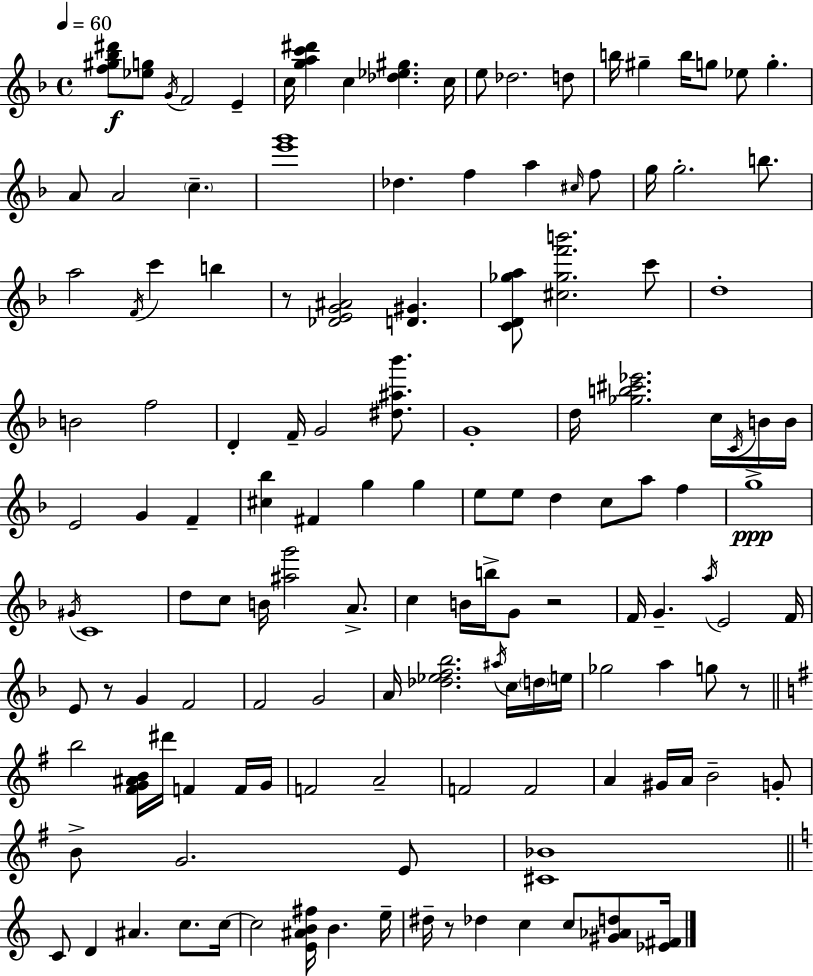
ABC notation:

X:1
T:
M:C
L:1/8
Q:1/4=60
K:F
!f![f^gb^d'] [_e=g] {/=G/2} F4 !tenuto!=E2 | c/2 [gac'^d']2 c2 [_d_e^g]3 c/2 | e _d6 =d | =b/2 !tenuto!^g2 =b/2 =g _e .=g3 |
A A4 !tenuto!c3 | [e'g']8 | _d3 f2 a2 {^c/2} f | g/2 .g6 =b3/2 |
a4 {/F/2} c'2 =b2 | z [_DEG^A]4 [=D^G]3 | [CD_ga] [^c_gf'=b']6 =c' | .d8 |
=B4 f4 | .D2 !tenuto!F/2 G4 [^d^ab']3/2 | .G8 | d/2 [_g=b^c'_e']6 =c/2 {/=C/2} =B/2 =B/2 |
E4 G2 !tenuto!F2 | [^cb]2 ^F2 g2 g2 | e e d2 c a f2 | !ppp!!accent!g8 |
{/^G/2} C8 | d c =B/2 [^ag']4 !accent!=A3/2 | c2 =B/2 !accent!=b/2 G z4 | F/2 !tenuto!G3 {/a/2} E4 F/2 |
E z G2 F4 | F4 G4 | A/2 [_d_efb]6 {/^a/2} c/2 =d/2 =e/2 | _g4 a2 =g z ||
K:Em
b4 [FG^AB]/2 ^d'/2 =F2 =F/2 G/2 | =F4 !tenuto!A4 | =F4 =F4 | A2 ^G/2 A/2 !tenuto!B4 .=G |
!accent!B G6 E | [^C_B]8 ||
K:Am
C D2 ^A3 c3/2 c/2- | c4 [E^AB^f]/2 B3 !tenuto!e/2 | !tenuto!^d/2 z _d2 c2 c [^G_A=d] [_E^F]/2 |]